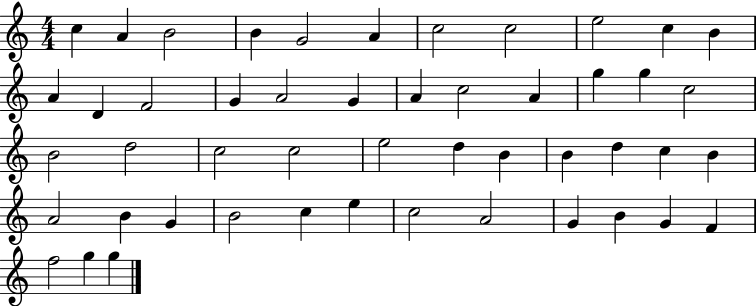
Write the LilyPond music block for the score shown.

{
  \clef treble
  \numericTimeSignature
  \time 4/4
  \key c \major
  c''4 a'4 b'2 | b'4 g'2 a'4 | c''2 c''2 | e''2 c''4 b'4 | \break a'4 d'4 f'2 | g'4 a'2 g'4 | a'4 c''2 a'4 | g''4 g''4 c''2 | \break b'2 d''2 | c''2 c''2 | e''2 d''4 b'4 | b'4 d''4 c''4 b'4 | \break a'2 b'4 g'4 | b'2 c''4 e''4 | c''2 a'2 | g'4 b'4 g'4 f'4 | \break f''2 g''4 g''4 | \bar "|."
}